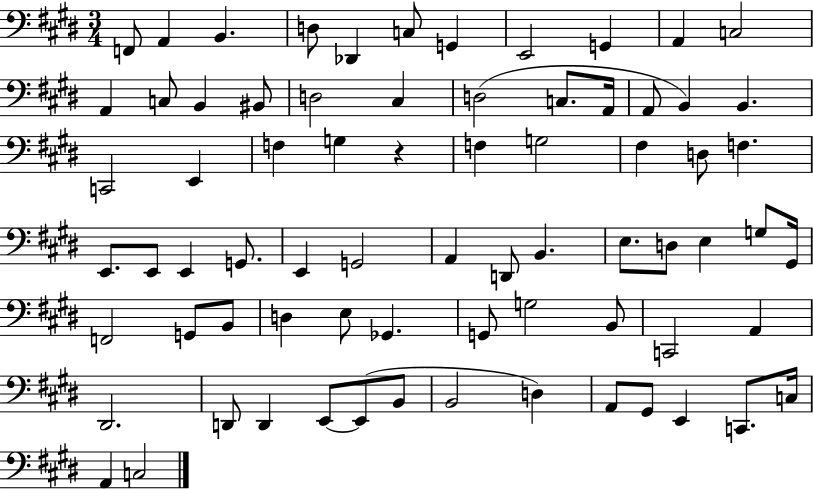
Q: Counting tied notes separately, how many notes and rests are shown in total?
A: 73